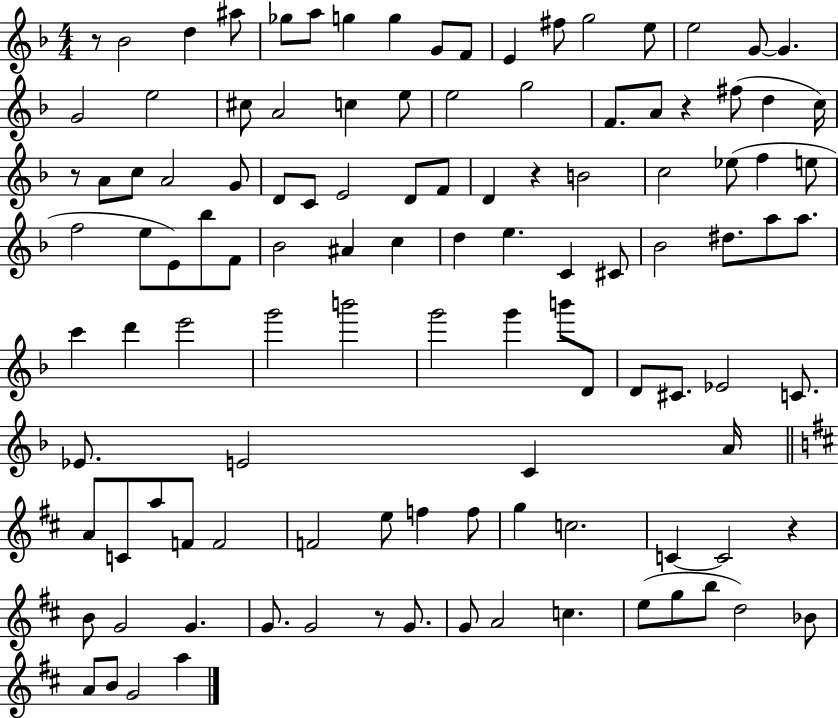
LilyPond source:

{
  \clef treble
  \numericTimeSignature
  \time 4/4
  \key f \major
  r8 bes'2 d''4 ais''8 | ges''8 a''8 g''4 g''4 g'8 f'8 | e'4 fis''8 g''2 e''8 | e''2 g'8~ g'4. | \break g'2 e''2 | cis''8 a'2 c''4 e''8 | e''2 g''2 | f'8. a'8 r4 fis''8( d''4 c''16) | \break r8 a'8 c''8 a'2 g'8 | d'8 c'8 e'2 d'8 f'8 | d'4 r4 b'2 | c''2 ees''8( f''4 e''8 | \break f''2 e''8 e'8) bes''8 f'8 | bes'2 ais'4 c''4 | d''4 e''4. c'4 cis'8 | bes'2 dis''8. a''8 a''8. | \break c'''4 d'''4 e'''2 | g'''2 b'''2 | g'''2 g'''4 b'''8 d'8 | d'8 cis'8. ees'2 c'8. | \break ees'8. e'2 c'4 a'16 | \bar "||" \break \key d \major a'8 c'8 a''8 f'8 f'2 | f'2 e''8 f''4 f''8 | g''4 c''2. | c'4~ c'2 r4 | \break b'8 g'2 g'4. | g'8. g'2 r8 g'8. | g'8 a'2 c''4. | e''8( g''8 b''8 d''2) bes'8 | \break a'8 b'8 g'2 a''4 | \bar "|."
}